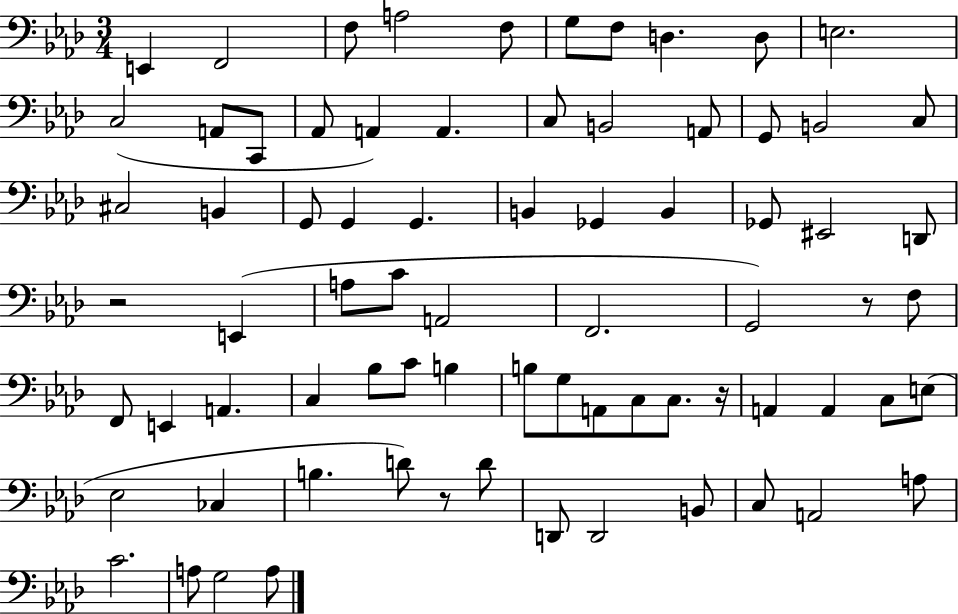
{
  \clef bass
  \numericTimeSignature
  \time 3/4
  \key aes \major
  e,4 f,2 | f8 a2 f8 | g8 f8 d4. d8 | e2. | \break c2( a,8 c,8 | aes,8 a,4) a,4. | c8 b,2 a,8 | g,8 b,2 c8 | \break cis2 b,4 | g,8 g,4 g,4. | b,4 ges,4 b,4 | ges,8 eis,2 d,8 | \break r2 e,4( | a8 c'8 a,2 | f,2. | g,2) r8 f8 | \break f,8 e,4 a,4. | c4 bes8 c'8 b4 | b8 g8 a,8 c8 c8. r16 | a,4 a,4 c8 e8( | \break ees2 ces4 | b4. d'8) r8 d'8 | d,8 d,2 b,8 | c8 a,2 a8 | \break c'2. | a8 g2 a8 | \bar "|."
}